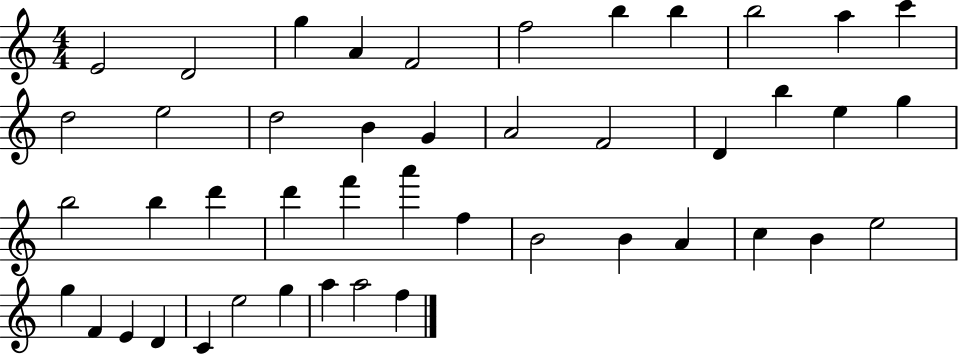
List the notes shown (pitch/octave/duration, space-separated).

E4/h D4/h G5/q A4/q F4/h F5/h B5/q B5/q B5/h A5/q C6/q D5/h E5/h D5/h B4/q G4/q A4/h F4/h D4/q B5/q E5/q G5/q B5/h B5/q D6/q D6/q F6/q A6/q F5/q B4/h B4/q A4/q C5/q B4/q E5/h G5/q F4/q E4/q D4/q C4/q E5/h G5/q A5/q A5/h F5/q